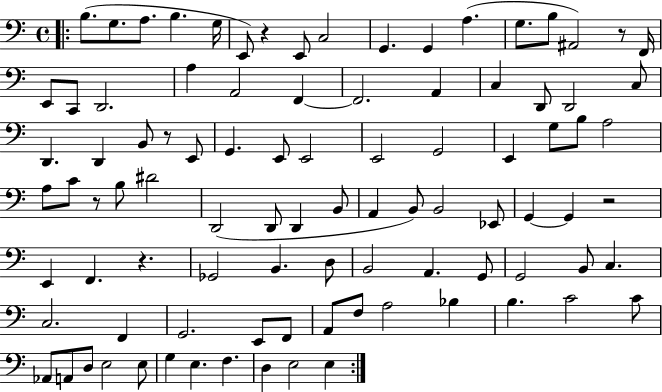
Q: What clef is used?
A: bass